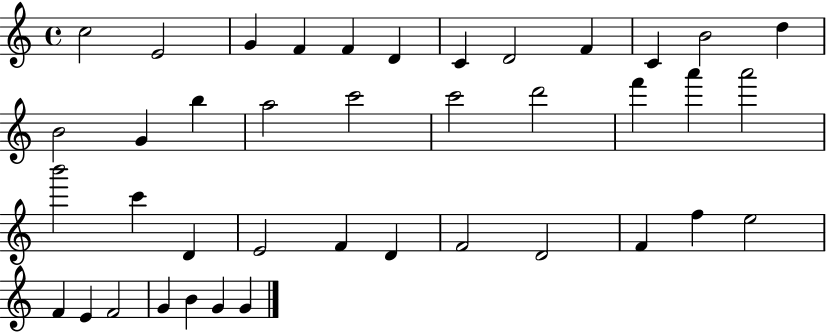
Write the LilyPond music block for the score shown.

{
  \clef treble
  \time 4/4
  \defaultTimeSignature
  \key c \major
  c''2 e'2 | g'4 f'4 f'4 d'4 | c'4 d'2 f'4 | c'4 b'2 d''4 | \break b'2 g'4 b''4 | a''2 c'''2 | c'''2 d'''2 | f'''4 a'''4 a'''2 | \break b'''2 c'''4 d'4 | e'2 f'4 d'4 | f'2 d'2 | f'4 f''4 e''2 | \break f'4 e'4 f'2 | g'4 b'4 g'4 g'4 | \bar "|."
}